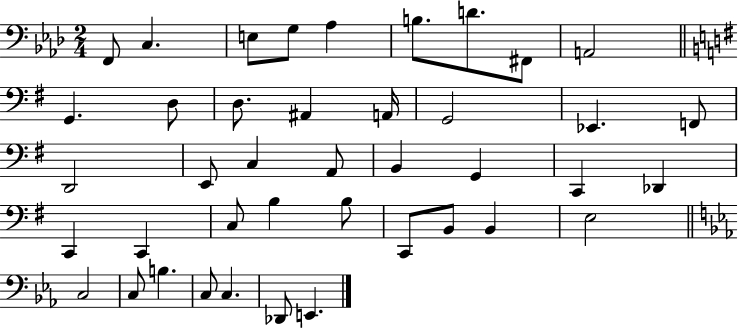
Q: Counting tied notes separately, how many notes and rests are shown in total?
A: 41